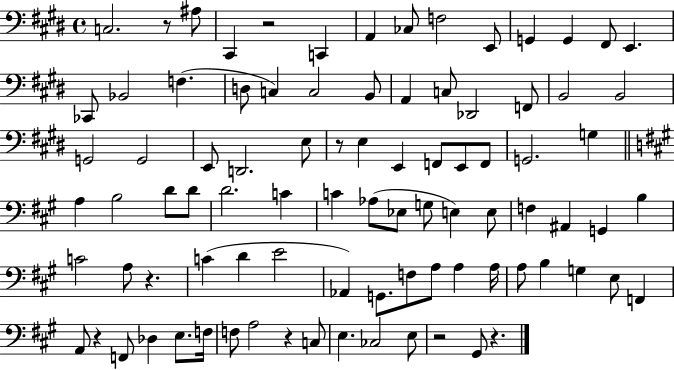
C3/h. R/e A#3/e C#2/q R/h C2/q A2/q Cb3/e F3/h E2/e G2/q G2/q F#2/e E2/q. Cb2/e Bb2/h F3/q. D3/e C3/q C3/h B2/e A2/q C3/e Db2/h F2/e B2/h B2/h G2/h G2/h E2/e D2/h. E3/e R/e E3/q E2/q F2/e E2/e F2/e G2/h. G3/q A3/q B3/h D4/e D4/e D4/h. C4/q C4/q Ab3/e Eb3/e G3/e E3/q E3/e F3/q A#2/q G2/q B3/q C4/h A3/e R/q. C4/q D4/q E4/h Ab2/q G2/e. F3/e A3/e A3/q A3/s A3/e B3/q G3/q E3/e F2/q A2/e R/q F2/e Db3/q E3/e. F3/s F3/e A3/h R/q C3/e E3/q. Cb3/h E3/e R/h G#2/e R/q.